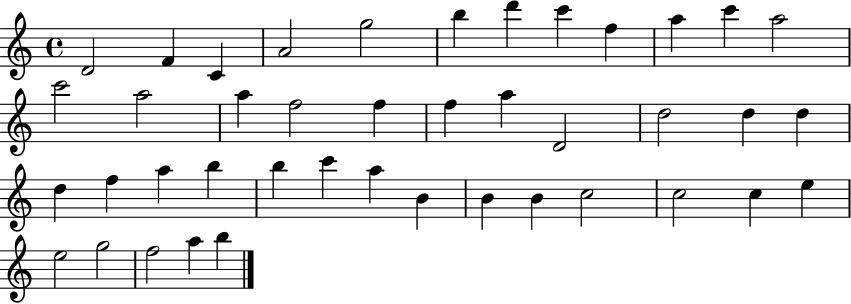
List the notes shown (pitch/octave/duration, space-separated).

D4/h F4/q C4/q A4/h G5/h B5/q D6/q C6/q F5/q A5/q C6/q A5/h C6/h A5/h A5/q F5/h F5/q F5/q A5/q D4/h D5/h D5/q D5/q D5/q F5/q A5/q B5/q B5/q C6/q A5/q B4/q B4/q B4/q C5/h C5/h C5/q E5/q E5/h G5/h F5/h A5/q B5/q